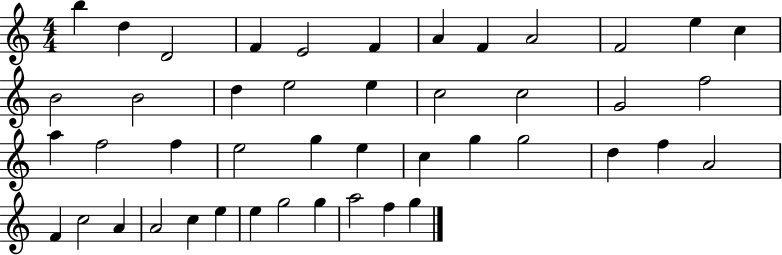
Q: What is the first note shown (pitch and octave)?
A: B5